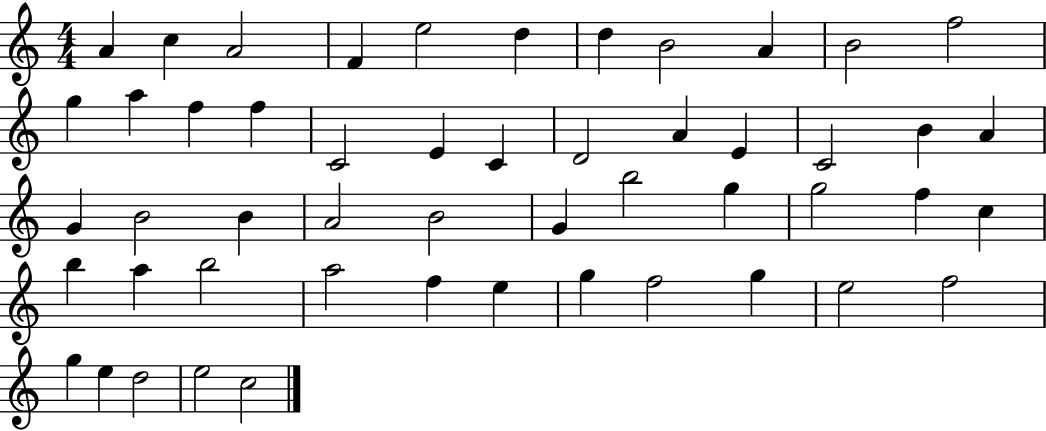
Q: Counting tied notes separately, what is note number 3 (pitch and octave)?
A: A4